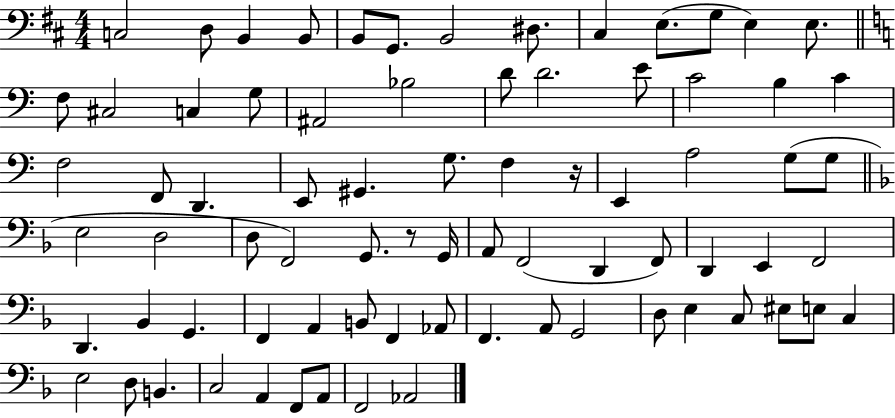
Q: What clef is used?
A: bass